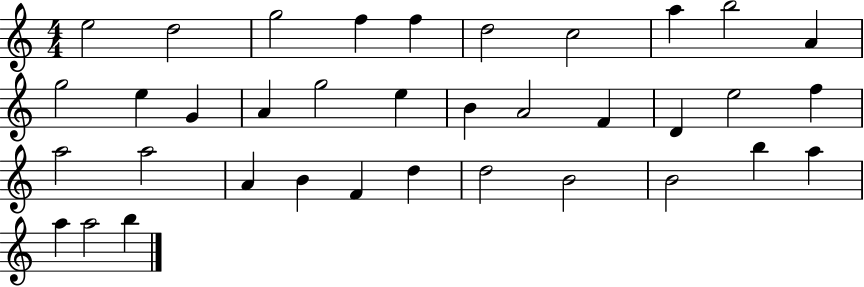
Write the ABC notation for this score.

X:1
T:
M:4/4
L:1/8
K:C
e4 d4 | g4 f2 f2 | d4 c4 | a2 b4 A2 |
g4 e2 G2 | A2 g4 e2 | B2 A4 F2 | D2 e4 f2 |
a4 a4 | A2 B2 F2 d2 | d4 B4 | B4 b2 a2 |
a2 a4 b2 |]